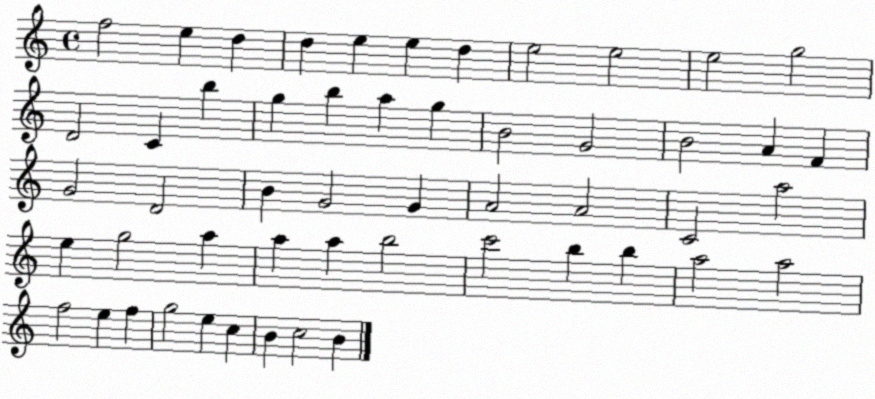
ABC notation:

X:1
T:
M:C
L:1/8
K:C
f4 e2 d2 | d2 e2 e2 d2 | e4 e4 | e4 g4 |
D4 C2 b2 | g2 b2 a2 g2 | B4 G4 | B4 A2 F2 |
G4 D4 | B2 G4 G2 | A4 A4 | C4 a4 |
e2 g4 a2 | a2 a2 b4 | c'4 b2 b2 | a4 a4 |
f4 e2 f2 | g4 e2 c2 | B2 c4 B2 |]